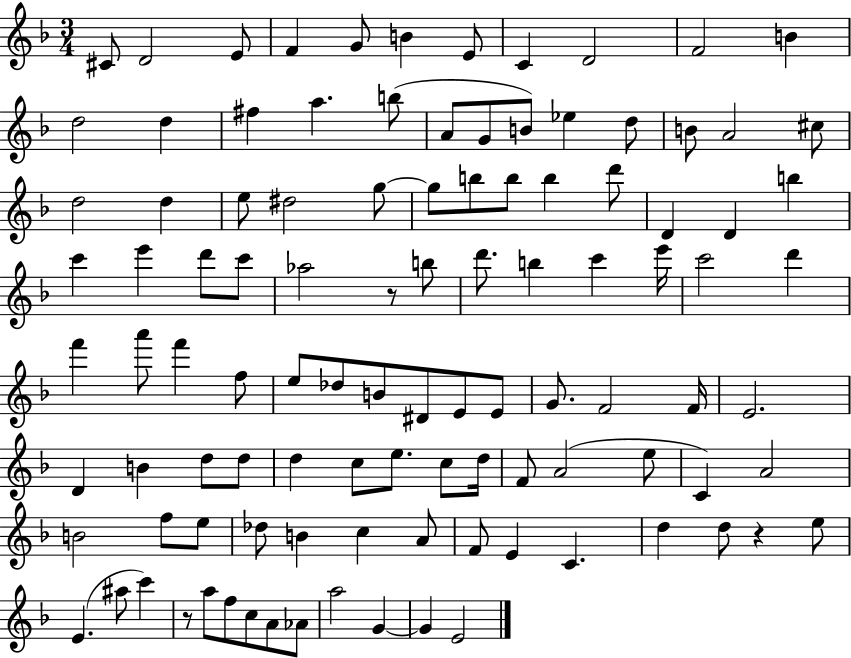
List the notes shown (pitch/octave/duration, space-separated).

C#4/e D4/h E4/e F4/q G4/e B4/q E4/e C4/q D4/h F4/h B4/q D5/h D5/q F#5/q A5/q. B5/e A4/e G4/e B4/e Eb5/q D5/e B4/e A4/h C#5/e D5/h D5/q E5/e D#5/h G5/e G5/e B5/e B5/e B5/q D6/e D4/q D4/q B5/q C6/q E6/q D6/e C6/e Ab5/h R/e B5/e D6/e. B5/q C6/q E6/s C6/h D6/q F6/q A6/e F6/q F5/e E5/e Db5/e B4/e D#4/e E4/e E4/e G4/e. F4/h F4/s E4/h. D4/q B4/q D5/e D5/e D5/q C5/e E5/e. C5/e D5/s F4/e A4/h E5/e C4/q A4/h B4/h F5/e E5/e Db5/e B4/q C5/q A4/e F4/e E4/q C4/q. D5/q D5/e R/q E5/e E4/q. A#5/e C6/q R/e A5/e F5/e C5/e A4/e Ab4/e A5/h G4/q G4/q E4/h